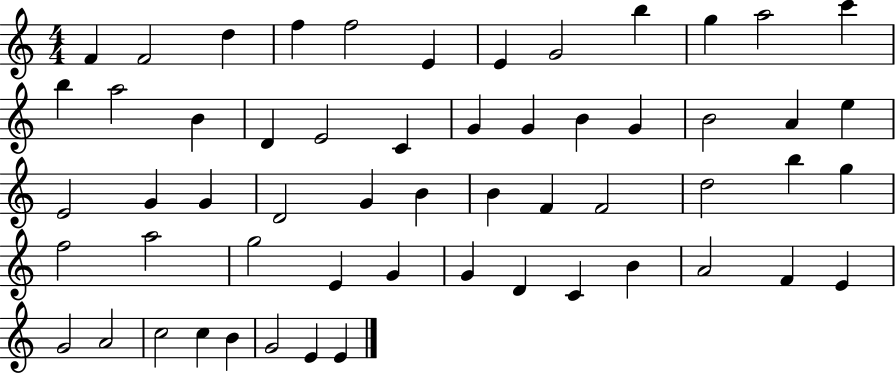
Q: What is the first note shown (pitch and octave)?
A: F4